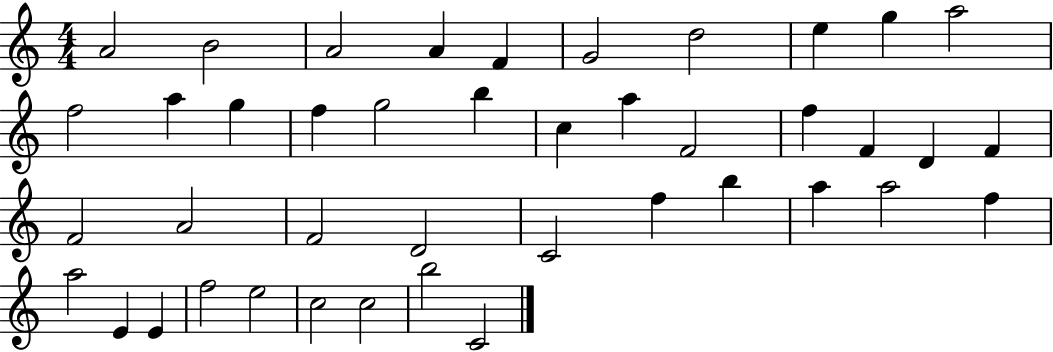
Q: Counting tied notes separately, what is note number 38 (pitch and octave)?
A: E5